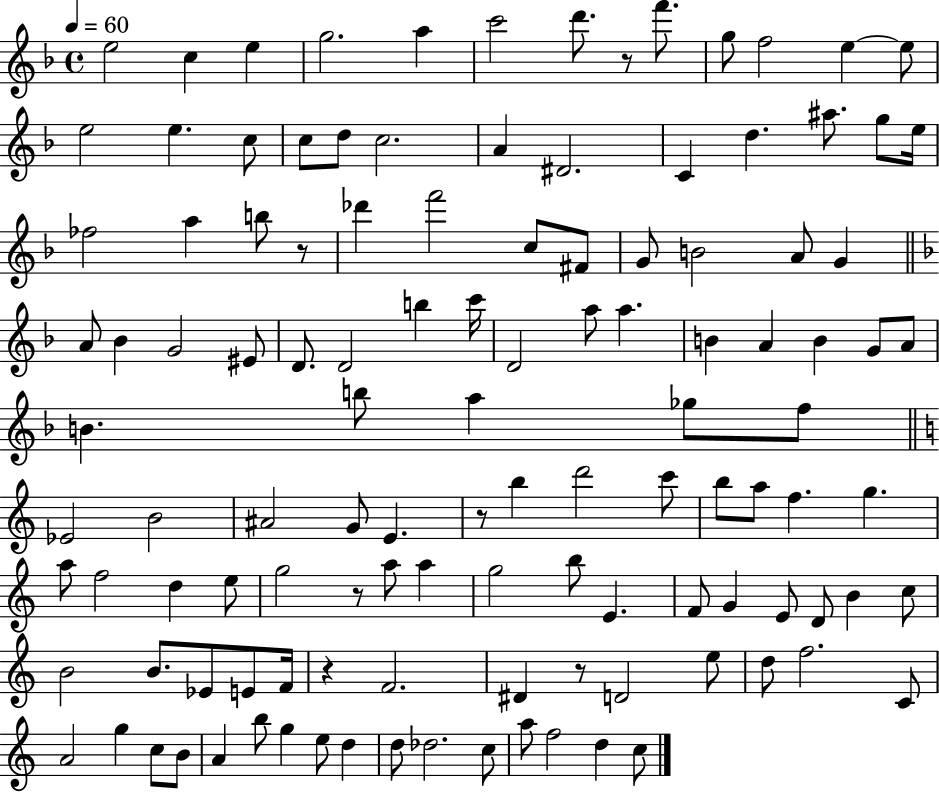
{
  \clef treble
  \time 4/4
  \defaultTimeSignature
  \key f \major
  \tempo 4 = 60
  e''2 c''4 e''4 | g''2. a''4 | c'''2 d'''8. r8 f'''8. | g''8 f''2 e''4~ e''8 | \break e''2 e''4. c''8 | c''8 d''8 c''2. | a'4 dis'2. | c'4 d''4. ais''8. g''8 e''16 | \break fes''2 a''4 b''8 r8 | des'''4 f'''2 c''8 fis'8 | g'8 b'2 a'8 g'4 | \bar "||" \break \key d \minor a'8 bes'4 g'2 eis'8 | d'8. d'2 b''4 c'''16 | d'2 a''8 a''4. | b'4 a'4 b'4 g'8 a'8 | \break b'4. b''8 a''4 ges''8 f''8 | \bar "||" \break \key c \major ees'2 b'2 | ais'2 g'8 e'4. | r8 b''4 d'''2 c'''8 | b''8 a''8 f''4. g''4. | \break a''8 f''2 d''4 e''8 | g''2 r8 a''8 a''4 | g''2 b''8 e'4. | f'8 g'4 e'8 d'8 b'4 c''8 | \break b'2 b'8. ees'8 e'8 f'16 | r4 f'2. | dis'4 r8 d'2 e''8 | d''8 f''2. c'8 | \break a'2 g''4 c''8 b'8 | a'4 b''8 g''4 e''8 d''4 | d''8 des''2. c''8 | a''8 f''2 d''4 c''8 | \break \bar "|."
}